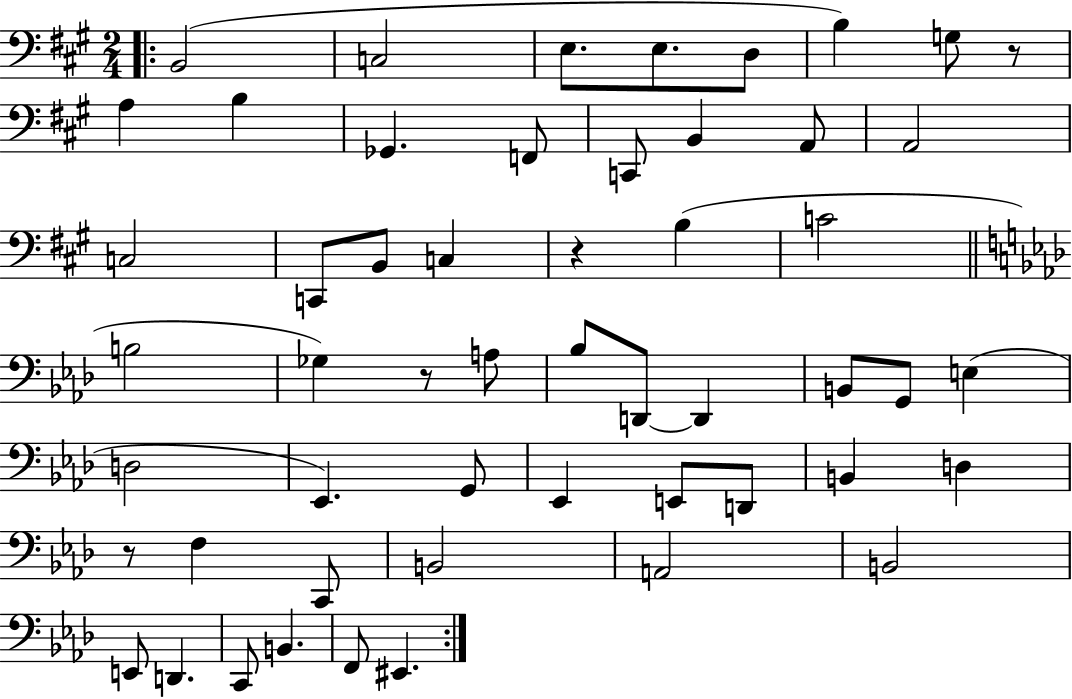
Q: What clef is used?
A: bass